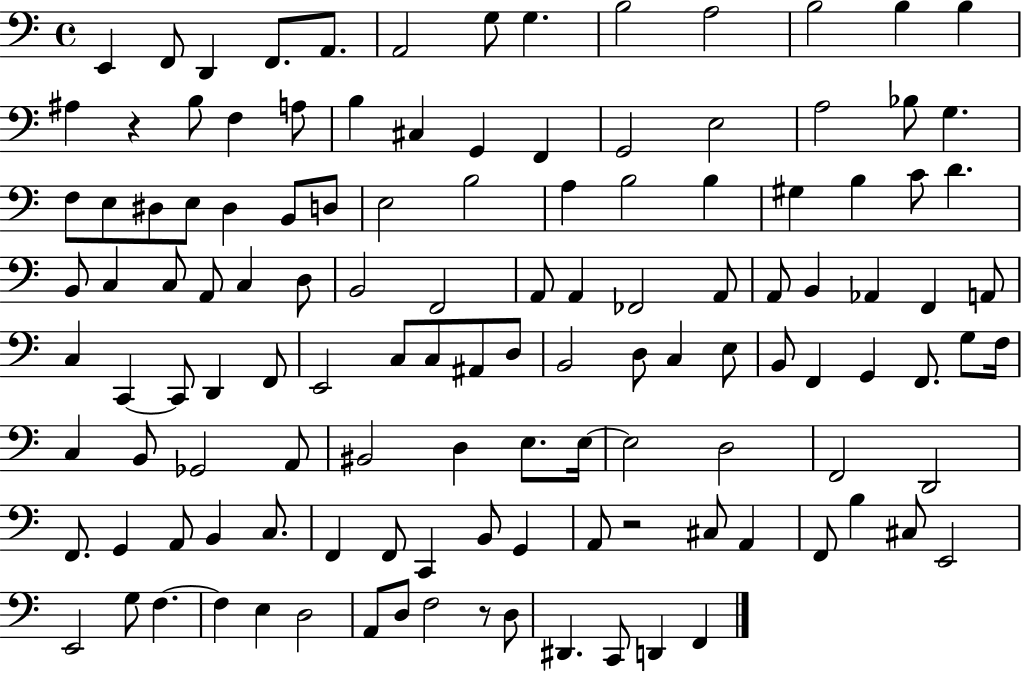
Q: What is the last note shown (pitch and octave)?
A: F2